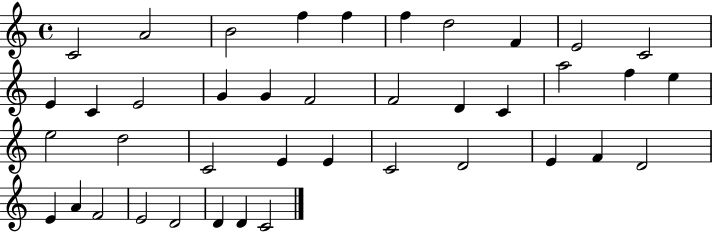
C4/h A4/h B4/h F5/q F5/q F5/q D5/h F4/q E4/h C4/h E4/q C4/q E4/h G4/q G4/q F4/h F4/h D4/q C4/q A5/h F5/q E5/q E5/h D5/h C4/h E4/q E4/q C4/h D4/h E4/q F4/q D4/h E4/q A4/q F4/h E4/h D4/h D4/q D4/q C4/h